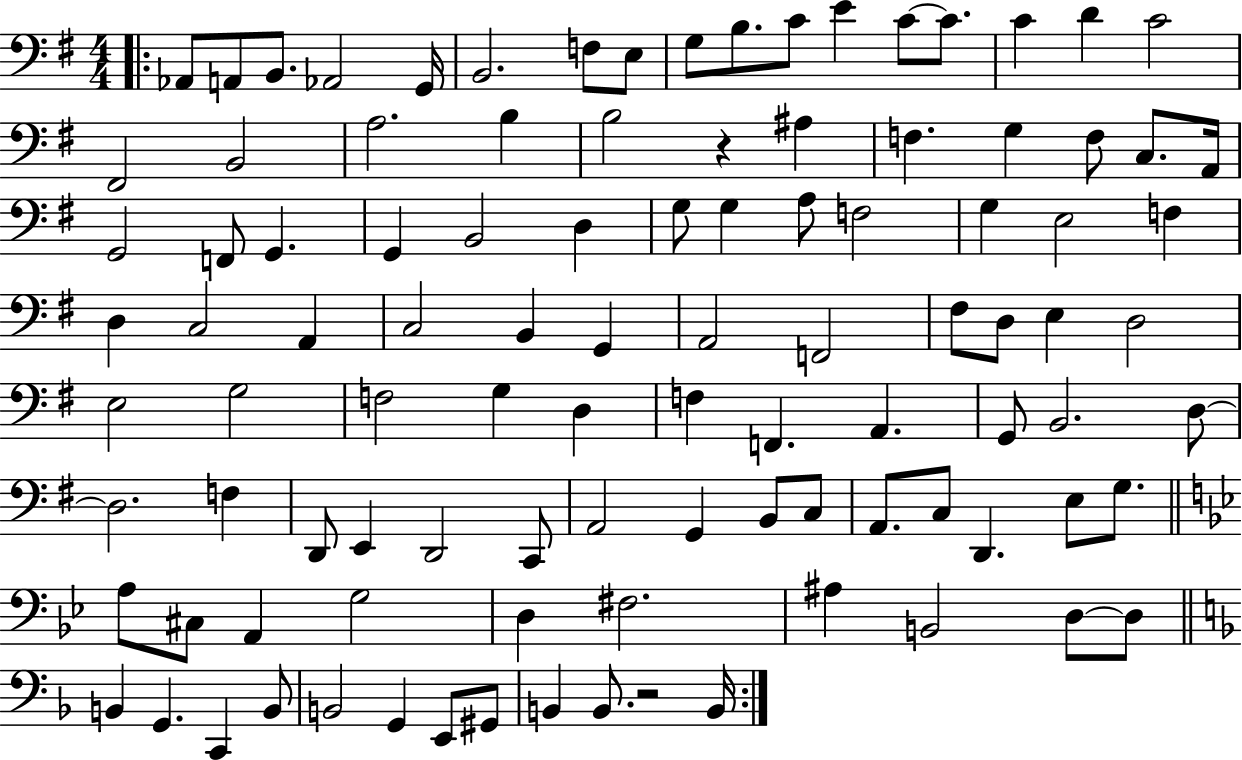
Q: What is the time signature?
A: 4/4